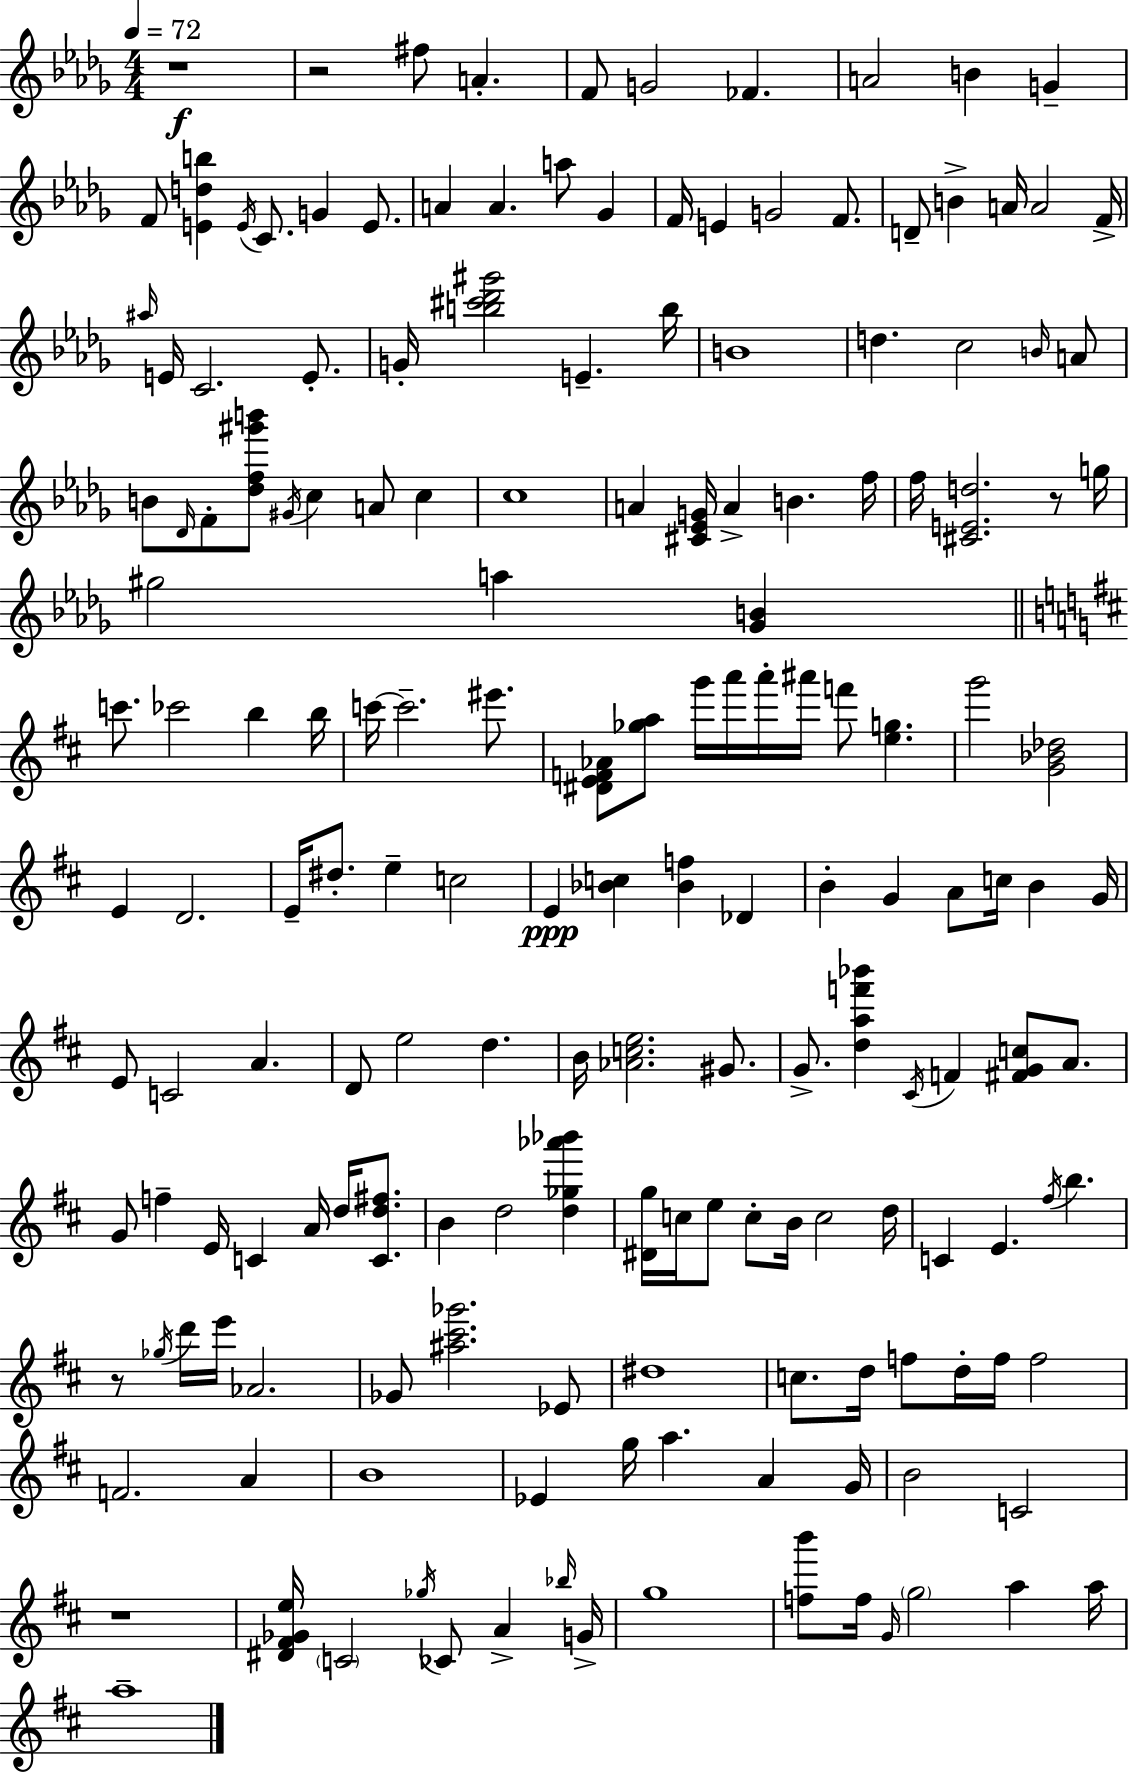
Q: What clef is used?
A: treble